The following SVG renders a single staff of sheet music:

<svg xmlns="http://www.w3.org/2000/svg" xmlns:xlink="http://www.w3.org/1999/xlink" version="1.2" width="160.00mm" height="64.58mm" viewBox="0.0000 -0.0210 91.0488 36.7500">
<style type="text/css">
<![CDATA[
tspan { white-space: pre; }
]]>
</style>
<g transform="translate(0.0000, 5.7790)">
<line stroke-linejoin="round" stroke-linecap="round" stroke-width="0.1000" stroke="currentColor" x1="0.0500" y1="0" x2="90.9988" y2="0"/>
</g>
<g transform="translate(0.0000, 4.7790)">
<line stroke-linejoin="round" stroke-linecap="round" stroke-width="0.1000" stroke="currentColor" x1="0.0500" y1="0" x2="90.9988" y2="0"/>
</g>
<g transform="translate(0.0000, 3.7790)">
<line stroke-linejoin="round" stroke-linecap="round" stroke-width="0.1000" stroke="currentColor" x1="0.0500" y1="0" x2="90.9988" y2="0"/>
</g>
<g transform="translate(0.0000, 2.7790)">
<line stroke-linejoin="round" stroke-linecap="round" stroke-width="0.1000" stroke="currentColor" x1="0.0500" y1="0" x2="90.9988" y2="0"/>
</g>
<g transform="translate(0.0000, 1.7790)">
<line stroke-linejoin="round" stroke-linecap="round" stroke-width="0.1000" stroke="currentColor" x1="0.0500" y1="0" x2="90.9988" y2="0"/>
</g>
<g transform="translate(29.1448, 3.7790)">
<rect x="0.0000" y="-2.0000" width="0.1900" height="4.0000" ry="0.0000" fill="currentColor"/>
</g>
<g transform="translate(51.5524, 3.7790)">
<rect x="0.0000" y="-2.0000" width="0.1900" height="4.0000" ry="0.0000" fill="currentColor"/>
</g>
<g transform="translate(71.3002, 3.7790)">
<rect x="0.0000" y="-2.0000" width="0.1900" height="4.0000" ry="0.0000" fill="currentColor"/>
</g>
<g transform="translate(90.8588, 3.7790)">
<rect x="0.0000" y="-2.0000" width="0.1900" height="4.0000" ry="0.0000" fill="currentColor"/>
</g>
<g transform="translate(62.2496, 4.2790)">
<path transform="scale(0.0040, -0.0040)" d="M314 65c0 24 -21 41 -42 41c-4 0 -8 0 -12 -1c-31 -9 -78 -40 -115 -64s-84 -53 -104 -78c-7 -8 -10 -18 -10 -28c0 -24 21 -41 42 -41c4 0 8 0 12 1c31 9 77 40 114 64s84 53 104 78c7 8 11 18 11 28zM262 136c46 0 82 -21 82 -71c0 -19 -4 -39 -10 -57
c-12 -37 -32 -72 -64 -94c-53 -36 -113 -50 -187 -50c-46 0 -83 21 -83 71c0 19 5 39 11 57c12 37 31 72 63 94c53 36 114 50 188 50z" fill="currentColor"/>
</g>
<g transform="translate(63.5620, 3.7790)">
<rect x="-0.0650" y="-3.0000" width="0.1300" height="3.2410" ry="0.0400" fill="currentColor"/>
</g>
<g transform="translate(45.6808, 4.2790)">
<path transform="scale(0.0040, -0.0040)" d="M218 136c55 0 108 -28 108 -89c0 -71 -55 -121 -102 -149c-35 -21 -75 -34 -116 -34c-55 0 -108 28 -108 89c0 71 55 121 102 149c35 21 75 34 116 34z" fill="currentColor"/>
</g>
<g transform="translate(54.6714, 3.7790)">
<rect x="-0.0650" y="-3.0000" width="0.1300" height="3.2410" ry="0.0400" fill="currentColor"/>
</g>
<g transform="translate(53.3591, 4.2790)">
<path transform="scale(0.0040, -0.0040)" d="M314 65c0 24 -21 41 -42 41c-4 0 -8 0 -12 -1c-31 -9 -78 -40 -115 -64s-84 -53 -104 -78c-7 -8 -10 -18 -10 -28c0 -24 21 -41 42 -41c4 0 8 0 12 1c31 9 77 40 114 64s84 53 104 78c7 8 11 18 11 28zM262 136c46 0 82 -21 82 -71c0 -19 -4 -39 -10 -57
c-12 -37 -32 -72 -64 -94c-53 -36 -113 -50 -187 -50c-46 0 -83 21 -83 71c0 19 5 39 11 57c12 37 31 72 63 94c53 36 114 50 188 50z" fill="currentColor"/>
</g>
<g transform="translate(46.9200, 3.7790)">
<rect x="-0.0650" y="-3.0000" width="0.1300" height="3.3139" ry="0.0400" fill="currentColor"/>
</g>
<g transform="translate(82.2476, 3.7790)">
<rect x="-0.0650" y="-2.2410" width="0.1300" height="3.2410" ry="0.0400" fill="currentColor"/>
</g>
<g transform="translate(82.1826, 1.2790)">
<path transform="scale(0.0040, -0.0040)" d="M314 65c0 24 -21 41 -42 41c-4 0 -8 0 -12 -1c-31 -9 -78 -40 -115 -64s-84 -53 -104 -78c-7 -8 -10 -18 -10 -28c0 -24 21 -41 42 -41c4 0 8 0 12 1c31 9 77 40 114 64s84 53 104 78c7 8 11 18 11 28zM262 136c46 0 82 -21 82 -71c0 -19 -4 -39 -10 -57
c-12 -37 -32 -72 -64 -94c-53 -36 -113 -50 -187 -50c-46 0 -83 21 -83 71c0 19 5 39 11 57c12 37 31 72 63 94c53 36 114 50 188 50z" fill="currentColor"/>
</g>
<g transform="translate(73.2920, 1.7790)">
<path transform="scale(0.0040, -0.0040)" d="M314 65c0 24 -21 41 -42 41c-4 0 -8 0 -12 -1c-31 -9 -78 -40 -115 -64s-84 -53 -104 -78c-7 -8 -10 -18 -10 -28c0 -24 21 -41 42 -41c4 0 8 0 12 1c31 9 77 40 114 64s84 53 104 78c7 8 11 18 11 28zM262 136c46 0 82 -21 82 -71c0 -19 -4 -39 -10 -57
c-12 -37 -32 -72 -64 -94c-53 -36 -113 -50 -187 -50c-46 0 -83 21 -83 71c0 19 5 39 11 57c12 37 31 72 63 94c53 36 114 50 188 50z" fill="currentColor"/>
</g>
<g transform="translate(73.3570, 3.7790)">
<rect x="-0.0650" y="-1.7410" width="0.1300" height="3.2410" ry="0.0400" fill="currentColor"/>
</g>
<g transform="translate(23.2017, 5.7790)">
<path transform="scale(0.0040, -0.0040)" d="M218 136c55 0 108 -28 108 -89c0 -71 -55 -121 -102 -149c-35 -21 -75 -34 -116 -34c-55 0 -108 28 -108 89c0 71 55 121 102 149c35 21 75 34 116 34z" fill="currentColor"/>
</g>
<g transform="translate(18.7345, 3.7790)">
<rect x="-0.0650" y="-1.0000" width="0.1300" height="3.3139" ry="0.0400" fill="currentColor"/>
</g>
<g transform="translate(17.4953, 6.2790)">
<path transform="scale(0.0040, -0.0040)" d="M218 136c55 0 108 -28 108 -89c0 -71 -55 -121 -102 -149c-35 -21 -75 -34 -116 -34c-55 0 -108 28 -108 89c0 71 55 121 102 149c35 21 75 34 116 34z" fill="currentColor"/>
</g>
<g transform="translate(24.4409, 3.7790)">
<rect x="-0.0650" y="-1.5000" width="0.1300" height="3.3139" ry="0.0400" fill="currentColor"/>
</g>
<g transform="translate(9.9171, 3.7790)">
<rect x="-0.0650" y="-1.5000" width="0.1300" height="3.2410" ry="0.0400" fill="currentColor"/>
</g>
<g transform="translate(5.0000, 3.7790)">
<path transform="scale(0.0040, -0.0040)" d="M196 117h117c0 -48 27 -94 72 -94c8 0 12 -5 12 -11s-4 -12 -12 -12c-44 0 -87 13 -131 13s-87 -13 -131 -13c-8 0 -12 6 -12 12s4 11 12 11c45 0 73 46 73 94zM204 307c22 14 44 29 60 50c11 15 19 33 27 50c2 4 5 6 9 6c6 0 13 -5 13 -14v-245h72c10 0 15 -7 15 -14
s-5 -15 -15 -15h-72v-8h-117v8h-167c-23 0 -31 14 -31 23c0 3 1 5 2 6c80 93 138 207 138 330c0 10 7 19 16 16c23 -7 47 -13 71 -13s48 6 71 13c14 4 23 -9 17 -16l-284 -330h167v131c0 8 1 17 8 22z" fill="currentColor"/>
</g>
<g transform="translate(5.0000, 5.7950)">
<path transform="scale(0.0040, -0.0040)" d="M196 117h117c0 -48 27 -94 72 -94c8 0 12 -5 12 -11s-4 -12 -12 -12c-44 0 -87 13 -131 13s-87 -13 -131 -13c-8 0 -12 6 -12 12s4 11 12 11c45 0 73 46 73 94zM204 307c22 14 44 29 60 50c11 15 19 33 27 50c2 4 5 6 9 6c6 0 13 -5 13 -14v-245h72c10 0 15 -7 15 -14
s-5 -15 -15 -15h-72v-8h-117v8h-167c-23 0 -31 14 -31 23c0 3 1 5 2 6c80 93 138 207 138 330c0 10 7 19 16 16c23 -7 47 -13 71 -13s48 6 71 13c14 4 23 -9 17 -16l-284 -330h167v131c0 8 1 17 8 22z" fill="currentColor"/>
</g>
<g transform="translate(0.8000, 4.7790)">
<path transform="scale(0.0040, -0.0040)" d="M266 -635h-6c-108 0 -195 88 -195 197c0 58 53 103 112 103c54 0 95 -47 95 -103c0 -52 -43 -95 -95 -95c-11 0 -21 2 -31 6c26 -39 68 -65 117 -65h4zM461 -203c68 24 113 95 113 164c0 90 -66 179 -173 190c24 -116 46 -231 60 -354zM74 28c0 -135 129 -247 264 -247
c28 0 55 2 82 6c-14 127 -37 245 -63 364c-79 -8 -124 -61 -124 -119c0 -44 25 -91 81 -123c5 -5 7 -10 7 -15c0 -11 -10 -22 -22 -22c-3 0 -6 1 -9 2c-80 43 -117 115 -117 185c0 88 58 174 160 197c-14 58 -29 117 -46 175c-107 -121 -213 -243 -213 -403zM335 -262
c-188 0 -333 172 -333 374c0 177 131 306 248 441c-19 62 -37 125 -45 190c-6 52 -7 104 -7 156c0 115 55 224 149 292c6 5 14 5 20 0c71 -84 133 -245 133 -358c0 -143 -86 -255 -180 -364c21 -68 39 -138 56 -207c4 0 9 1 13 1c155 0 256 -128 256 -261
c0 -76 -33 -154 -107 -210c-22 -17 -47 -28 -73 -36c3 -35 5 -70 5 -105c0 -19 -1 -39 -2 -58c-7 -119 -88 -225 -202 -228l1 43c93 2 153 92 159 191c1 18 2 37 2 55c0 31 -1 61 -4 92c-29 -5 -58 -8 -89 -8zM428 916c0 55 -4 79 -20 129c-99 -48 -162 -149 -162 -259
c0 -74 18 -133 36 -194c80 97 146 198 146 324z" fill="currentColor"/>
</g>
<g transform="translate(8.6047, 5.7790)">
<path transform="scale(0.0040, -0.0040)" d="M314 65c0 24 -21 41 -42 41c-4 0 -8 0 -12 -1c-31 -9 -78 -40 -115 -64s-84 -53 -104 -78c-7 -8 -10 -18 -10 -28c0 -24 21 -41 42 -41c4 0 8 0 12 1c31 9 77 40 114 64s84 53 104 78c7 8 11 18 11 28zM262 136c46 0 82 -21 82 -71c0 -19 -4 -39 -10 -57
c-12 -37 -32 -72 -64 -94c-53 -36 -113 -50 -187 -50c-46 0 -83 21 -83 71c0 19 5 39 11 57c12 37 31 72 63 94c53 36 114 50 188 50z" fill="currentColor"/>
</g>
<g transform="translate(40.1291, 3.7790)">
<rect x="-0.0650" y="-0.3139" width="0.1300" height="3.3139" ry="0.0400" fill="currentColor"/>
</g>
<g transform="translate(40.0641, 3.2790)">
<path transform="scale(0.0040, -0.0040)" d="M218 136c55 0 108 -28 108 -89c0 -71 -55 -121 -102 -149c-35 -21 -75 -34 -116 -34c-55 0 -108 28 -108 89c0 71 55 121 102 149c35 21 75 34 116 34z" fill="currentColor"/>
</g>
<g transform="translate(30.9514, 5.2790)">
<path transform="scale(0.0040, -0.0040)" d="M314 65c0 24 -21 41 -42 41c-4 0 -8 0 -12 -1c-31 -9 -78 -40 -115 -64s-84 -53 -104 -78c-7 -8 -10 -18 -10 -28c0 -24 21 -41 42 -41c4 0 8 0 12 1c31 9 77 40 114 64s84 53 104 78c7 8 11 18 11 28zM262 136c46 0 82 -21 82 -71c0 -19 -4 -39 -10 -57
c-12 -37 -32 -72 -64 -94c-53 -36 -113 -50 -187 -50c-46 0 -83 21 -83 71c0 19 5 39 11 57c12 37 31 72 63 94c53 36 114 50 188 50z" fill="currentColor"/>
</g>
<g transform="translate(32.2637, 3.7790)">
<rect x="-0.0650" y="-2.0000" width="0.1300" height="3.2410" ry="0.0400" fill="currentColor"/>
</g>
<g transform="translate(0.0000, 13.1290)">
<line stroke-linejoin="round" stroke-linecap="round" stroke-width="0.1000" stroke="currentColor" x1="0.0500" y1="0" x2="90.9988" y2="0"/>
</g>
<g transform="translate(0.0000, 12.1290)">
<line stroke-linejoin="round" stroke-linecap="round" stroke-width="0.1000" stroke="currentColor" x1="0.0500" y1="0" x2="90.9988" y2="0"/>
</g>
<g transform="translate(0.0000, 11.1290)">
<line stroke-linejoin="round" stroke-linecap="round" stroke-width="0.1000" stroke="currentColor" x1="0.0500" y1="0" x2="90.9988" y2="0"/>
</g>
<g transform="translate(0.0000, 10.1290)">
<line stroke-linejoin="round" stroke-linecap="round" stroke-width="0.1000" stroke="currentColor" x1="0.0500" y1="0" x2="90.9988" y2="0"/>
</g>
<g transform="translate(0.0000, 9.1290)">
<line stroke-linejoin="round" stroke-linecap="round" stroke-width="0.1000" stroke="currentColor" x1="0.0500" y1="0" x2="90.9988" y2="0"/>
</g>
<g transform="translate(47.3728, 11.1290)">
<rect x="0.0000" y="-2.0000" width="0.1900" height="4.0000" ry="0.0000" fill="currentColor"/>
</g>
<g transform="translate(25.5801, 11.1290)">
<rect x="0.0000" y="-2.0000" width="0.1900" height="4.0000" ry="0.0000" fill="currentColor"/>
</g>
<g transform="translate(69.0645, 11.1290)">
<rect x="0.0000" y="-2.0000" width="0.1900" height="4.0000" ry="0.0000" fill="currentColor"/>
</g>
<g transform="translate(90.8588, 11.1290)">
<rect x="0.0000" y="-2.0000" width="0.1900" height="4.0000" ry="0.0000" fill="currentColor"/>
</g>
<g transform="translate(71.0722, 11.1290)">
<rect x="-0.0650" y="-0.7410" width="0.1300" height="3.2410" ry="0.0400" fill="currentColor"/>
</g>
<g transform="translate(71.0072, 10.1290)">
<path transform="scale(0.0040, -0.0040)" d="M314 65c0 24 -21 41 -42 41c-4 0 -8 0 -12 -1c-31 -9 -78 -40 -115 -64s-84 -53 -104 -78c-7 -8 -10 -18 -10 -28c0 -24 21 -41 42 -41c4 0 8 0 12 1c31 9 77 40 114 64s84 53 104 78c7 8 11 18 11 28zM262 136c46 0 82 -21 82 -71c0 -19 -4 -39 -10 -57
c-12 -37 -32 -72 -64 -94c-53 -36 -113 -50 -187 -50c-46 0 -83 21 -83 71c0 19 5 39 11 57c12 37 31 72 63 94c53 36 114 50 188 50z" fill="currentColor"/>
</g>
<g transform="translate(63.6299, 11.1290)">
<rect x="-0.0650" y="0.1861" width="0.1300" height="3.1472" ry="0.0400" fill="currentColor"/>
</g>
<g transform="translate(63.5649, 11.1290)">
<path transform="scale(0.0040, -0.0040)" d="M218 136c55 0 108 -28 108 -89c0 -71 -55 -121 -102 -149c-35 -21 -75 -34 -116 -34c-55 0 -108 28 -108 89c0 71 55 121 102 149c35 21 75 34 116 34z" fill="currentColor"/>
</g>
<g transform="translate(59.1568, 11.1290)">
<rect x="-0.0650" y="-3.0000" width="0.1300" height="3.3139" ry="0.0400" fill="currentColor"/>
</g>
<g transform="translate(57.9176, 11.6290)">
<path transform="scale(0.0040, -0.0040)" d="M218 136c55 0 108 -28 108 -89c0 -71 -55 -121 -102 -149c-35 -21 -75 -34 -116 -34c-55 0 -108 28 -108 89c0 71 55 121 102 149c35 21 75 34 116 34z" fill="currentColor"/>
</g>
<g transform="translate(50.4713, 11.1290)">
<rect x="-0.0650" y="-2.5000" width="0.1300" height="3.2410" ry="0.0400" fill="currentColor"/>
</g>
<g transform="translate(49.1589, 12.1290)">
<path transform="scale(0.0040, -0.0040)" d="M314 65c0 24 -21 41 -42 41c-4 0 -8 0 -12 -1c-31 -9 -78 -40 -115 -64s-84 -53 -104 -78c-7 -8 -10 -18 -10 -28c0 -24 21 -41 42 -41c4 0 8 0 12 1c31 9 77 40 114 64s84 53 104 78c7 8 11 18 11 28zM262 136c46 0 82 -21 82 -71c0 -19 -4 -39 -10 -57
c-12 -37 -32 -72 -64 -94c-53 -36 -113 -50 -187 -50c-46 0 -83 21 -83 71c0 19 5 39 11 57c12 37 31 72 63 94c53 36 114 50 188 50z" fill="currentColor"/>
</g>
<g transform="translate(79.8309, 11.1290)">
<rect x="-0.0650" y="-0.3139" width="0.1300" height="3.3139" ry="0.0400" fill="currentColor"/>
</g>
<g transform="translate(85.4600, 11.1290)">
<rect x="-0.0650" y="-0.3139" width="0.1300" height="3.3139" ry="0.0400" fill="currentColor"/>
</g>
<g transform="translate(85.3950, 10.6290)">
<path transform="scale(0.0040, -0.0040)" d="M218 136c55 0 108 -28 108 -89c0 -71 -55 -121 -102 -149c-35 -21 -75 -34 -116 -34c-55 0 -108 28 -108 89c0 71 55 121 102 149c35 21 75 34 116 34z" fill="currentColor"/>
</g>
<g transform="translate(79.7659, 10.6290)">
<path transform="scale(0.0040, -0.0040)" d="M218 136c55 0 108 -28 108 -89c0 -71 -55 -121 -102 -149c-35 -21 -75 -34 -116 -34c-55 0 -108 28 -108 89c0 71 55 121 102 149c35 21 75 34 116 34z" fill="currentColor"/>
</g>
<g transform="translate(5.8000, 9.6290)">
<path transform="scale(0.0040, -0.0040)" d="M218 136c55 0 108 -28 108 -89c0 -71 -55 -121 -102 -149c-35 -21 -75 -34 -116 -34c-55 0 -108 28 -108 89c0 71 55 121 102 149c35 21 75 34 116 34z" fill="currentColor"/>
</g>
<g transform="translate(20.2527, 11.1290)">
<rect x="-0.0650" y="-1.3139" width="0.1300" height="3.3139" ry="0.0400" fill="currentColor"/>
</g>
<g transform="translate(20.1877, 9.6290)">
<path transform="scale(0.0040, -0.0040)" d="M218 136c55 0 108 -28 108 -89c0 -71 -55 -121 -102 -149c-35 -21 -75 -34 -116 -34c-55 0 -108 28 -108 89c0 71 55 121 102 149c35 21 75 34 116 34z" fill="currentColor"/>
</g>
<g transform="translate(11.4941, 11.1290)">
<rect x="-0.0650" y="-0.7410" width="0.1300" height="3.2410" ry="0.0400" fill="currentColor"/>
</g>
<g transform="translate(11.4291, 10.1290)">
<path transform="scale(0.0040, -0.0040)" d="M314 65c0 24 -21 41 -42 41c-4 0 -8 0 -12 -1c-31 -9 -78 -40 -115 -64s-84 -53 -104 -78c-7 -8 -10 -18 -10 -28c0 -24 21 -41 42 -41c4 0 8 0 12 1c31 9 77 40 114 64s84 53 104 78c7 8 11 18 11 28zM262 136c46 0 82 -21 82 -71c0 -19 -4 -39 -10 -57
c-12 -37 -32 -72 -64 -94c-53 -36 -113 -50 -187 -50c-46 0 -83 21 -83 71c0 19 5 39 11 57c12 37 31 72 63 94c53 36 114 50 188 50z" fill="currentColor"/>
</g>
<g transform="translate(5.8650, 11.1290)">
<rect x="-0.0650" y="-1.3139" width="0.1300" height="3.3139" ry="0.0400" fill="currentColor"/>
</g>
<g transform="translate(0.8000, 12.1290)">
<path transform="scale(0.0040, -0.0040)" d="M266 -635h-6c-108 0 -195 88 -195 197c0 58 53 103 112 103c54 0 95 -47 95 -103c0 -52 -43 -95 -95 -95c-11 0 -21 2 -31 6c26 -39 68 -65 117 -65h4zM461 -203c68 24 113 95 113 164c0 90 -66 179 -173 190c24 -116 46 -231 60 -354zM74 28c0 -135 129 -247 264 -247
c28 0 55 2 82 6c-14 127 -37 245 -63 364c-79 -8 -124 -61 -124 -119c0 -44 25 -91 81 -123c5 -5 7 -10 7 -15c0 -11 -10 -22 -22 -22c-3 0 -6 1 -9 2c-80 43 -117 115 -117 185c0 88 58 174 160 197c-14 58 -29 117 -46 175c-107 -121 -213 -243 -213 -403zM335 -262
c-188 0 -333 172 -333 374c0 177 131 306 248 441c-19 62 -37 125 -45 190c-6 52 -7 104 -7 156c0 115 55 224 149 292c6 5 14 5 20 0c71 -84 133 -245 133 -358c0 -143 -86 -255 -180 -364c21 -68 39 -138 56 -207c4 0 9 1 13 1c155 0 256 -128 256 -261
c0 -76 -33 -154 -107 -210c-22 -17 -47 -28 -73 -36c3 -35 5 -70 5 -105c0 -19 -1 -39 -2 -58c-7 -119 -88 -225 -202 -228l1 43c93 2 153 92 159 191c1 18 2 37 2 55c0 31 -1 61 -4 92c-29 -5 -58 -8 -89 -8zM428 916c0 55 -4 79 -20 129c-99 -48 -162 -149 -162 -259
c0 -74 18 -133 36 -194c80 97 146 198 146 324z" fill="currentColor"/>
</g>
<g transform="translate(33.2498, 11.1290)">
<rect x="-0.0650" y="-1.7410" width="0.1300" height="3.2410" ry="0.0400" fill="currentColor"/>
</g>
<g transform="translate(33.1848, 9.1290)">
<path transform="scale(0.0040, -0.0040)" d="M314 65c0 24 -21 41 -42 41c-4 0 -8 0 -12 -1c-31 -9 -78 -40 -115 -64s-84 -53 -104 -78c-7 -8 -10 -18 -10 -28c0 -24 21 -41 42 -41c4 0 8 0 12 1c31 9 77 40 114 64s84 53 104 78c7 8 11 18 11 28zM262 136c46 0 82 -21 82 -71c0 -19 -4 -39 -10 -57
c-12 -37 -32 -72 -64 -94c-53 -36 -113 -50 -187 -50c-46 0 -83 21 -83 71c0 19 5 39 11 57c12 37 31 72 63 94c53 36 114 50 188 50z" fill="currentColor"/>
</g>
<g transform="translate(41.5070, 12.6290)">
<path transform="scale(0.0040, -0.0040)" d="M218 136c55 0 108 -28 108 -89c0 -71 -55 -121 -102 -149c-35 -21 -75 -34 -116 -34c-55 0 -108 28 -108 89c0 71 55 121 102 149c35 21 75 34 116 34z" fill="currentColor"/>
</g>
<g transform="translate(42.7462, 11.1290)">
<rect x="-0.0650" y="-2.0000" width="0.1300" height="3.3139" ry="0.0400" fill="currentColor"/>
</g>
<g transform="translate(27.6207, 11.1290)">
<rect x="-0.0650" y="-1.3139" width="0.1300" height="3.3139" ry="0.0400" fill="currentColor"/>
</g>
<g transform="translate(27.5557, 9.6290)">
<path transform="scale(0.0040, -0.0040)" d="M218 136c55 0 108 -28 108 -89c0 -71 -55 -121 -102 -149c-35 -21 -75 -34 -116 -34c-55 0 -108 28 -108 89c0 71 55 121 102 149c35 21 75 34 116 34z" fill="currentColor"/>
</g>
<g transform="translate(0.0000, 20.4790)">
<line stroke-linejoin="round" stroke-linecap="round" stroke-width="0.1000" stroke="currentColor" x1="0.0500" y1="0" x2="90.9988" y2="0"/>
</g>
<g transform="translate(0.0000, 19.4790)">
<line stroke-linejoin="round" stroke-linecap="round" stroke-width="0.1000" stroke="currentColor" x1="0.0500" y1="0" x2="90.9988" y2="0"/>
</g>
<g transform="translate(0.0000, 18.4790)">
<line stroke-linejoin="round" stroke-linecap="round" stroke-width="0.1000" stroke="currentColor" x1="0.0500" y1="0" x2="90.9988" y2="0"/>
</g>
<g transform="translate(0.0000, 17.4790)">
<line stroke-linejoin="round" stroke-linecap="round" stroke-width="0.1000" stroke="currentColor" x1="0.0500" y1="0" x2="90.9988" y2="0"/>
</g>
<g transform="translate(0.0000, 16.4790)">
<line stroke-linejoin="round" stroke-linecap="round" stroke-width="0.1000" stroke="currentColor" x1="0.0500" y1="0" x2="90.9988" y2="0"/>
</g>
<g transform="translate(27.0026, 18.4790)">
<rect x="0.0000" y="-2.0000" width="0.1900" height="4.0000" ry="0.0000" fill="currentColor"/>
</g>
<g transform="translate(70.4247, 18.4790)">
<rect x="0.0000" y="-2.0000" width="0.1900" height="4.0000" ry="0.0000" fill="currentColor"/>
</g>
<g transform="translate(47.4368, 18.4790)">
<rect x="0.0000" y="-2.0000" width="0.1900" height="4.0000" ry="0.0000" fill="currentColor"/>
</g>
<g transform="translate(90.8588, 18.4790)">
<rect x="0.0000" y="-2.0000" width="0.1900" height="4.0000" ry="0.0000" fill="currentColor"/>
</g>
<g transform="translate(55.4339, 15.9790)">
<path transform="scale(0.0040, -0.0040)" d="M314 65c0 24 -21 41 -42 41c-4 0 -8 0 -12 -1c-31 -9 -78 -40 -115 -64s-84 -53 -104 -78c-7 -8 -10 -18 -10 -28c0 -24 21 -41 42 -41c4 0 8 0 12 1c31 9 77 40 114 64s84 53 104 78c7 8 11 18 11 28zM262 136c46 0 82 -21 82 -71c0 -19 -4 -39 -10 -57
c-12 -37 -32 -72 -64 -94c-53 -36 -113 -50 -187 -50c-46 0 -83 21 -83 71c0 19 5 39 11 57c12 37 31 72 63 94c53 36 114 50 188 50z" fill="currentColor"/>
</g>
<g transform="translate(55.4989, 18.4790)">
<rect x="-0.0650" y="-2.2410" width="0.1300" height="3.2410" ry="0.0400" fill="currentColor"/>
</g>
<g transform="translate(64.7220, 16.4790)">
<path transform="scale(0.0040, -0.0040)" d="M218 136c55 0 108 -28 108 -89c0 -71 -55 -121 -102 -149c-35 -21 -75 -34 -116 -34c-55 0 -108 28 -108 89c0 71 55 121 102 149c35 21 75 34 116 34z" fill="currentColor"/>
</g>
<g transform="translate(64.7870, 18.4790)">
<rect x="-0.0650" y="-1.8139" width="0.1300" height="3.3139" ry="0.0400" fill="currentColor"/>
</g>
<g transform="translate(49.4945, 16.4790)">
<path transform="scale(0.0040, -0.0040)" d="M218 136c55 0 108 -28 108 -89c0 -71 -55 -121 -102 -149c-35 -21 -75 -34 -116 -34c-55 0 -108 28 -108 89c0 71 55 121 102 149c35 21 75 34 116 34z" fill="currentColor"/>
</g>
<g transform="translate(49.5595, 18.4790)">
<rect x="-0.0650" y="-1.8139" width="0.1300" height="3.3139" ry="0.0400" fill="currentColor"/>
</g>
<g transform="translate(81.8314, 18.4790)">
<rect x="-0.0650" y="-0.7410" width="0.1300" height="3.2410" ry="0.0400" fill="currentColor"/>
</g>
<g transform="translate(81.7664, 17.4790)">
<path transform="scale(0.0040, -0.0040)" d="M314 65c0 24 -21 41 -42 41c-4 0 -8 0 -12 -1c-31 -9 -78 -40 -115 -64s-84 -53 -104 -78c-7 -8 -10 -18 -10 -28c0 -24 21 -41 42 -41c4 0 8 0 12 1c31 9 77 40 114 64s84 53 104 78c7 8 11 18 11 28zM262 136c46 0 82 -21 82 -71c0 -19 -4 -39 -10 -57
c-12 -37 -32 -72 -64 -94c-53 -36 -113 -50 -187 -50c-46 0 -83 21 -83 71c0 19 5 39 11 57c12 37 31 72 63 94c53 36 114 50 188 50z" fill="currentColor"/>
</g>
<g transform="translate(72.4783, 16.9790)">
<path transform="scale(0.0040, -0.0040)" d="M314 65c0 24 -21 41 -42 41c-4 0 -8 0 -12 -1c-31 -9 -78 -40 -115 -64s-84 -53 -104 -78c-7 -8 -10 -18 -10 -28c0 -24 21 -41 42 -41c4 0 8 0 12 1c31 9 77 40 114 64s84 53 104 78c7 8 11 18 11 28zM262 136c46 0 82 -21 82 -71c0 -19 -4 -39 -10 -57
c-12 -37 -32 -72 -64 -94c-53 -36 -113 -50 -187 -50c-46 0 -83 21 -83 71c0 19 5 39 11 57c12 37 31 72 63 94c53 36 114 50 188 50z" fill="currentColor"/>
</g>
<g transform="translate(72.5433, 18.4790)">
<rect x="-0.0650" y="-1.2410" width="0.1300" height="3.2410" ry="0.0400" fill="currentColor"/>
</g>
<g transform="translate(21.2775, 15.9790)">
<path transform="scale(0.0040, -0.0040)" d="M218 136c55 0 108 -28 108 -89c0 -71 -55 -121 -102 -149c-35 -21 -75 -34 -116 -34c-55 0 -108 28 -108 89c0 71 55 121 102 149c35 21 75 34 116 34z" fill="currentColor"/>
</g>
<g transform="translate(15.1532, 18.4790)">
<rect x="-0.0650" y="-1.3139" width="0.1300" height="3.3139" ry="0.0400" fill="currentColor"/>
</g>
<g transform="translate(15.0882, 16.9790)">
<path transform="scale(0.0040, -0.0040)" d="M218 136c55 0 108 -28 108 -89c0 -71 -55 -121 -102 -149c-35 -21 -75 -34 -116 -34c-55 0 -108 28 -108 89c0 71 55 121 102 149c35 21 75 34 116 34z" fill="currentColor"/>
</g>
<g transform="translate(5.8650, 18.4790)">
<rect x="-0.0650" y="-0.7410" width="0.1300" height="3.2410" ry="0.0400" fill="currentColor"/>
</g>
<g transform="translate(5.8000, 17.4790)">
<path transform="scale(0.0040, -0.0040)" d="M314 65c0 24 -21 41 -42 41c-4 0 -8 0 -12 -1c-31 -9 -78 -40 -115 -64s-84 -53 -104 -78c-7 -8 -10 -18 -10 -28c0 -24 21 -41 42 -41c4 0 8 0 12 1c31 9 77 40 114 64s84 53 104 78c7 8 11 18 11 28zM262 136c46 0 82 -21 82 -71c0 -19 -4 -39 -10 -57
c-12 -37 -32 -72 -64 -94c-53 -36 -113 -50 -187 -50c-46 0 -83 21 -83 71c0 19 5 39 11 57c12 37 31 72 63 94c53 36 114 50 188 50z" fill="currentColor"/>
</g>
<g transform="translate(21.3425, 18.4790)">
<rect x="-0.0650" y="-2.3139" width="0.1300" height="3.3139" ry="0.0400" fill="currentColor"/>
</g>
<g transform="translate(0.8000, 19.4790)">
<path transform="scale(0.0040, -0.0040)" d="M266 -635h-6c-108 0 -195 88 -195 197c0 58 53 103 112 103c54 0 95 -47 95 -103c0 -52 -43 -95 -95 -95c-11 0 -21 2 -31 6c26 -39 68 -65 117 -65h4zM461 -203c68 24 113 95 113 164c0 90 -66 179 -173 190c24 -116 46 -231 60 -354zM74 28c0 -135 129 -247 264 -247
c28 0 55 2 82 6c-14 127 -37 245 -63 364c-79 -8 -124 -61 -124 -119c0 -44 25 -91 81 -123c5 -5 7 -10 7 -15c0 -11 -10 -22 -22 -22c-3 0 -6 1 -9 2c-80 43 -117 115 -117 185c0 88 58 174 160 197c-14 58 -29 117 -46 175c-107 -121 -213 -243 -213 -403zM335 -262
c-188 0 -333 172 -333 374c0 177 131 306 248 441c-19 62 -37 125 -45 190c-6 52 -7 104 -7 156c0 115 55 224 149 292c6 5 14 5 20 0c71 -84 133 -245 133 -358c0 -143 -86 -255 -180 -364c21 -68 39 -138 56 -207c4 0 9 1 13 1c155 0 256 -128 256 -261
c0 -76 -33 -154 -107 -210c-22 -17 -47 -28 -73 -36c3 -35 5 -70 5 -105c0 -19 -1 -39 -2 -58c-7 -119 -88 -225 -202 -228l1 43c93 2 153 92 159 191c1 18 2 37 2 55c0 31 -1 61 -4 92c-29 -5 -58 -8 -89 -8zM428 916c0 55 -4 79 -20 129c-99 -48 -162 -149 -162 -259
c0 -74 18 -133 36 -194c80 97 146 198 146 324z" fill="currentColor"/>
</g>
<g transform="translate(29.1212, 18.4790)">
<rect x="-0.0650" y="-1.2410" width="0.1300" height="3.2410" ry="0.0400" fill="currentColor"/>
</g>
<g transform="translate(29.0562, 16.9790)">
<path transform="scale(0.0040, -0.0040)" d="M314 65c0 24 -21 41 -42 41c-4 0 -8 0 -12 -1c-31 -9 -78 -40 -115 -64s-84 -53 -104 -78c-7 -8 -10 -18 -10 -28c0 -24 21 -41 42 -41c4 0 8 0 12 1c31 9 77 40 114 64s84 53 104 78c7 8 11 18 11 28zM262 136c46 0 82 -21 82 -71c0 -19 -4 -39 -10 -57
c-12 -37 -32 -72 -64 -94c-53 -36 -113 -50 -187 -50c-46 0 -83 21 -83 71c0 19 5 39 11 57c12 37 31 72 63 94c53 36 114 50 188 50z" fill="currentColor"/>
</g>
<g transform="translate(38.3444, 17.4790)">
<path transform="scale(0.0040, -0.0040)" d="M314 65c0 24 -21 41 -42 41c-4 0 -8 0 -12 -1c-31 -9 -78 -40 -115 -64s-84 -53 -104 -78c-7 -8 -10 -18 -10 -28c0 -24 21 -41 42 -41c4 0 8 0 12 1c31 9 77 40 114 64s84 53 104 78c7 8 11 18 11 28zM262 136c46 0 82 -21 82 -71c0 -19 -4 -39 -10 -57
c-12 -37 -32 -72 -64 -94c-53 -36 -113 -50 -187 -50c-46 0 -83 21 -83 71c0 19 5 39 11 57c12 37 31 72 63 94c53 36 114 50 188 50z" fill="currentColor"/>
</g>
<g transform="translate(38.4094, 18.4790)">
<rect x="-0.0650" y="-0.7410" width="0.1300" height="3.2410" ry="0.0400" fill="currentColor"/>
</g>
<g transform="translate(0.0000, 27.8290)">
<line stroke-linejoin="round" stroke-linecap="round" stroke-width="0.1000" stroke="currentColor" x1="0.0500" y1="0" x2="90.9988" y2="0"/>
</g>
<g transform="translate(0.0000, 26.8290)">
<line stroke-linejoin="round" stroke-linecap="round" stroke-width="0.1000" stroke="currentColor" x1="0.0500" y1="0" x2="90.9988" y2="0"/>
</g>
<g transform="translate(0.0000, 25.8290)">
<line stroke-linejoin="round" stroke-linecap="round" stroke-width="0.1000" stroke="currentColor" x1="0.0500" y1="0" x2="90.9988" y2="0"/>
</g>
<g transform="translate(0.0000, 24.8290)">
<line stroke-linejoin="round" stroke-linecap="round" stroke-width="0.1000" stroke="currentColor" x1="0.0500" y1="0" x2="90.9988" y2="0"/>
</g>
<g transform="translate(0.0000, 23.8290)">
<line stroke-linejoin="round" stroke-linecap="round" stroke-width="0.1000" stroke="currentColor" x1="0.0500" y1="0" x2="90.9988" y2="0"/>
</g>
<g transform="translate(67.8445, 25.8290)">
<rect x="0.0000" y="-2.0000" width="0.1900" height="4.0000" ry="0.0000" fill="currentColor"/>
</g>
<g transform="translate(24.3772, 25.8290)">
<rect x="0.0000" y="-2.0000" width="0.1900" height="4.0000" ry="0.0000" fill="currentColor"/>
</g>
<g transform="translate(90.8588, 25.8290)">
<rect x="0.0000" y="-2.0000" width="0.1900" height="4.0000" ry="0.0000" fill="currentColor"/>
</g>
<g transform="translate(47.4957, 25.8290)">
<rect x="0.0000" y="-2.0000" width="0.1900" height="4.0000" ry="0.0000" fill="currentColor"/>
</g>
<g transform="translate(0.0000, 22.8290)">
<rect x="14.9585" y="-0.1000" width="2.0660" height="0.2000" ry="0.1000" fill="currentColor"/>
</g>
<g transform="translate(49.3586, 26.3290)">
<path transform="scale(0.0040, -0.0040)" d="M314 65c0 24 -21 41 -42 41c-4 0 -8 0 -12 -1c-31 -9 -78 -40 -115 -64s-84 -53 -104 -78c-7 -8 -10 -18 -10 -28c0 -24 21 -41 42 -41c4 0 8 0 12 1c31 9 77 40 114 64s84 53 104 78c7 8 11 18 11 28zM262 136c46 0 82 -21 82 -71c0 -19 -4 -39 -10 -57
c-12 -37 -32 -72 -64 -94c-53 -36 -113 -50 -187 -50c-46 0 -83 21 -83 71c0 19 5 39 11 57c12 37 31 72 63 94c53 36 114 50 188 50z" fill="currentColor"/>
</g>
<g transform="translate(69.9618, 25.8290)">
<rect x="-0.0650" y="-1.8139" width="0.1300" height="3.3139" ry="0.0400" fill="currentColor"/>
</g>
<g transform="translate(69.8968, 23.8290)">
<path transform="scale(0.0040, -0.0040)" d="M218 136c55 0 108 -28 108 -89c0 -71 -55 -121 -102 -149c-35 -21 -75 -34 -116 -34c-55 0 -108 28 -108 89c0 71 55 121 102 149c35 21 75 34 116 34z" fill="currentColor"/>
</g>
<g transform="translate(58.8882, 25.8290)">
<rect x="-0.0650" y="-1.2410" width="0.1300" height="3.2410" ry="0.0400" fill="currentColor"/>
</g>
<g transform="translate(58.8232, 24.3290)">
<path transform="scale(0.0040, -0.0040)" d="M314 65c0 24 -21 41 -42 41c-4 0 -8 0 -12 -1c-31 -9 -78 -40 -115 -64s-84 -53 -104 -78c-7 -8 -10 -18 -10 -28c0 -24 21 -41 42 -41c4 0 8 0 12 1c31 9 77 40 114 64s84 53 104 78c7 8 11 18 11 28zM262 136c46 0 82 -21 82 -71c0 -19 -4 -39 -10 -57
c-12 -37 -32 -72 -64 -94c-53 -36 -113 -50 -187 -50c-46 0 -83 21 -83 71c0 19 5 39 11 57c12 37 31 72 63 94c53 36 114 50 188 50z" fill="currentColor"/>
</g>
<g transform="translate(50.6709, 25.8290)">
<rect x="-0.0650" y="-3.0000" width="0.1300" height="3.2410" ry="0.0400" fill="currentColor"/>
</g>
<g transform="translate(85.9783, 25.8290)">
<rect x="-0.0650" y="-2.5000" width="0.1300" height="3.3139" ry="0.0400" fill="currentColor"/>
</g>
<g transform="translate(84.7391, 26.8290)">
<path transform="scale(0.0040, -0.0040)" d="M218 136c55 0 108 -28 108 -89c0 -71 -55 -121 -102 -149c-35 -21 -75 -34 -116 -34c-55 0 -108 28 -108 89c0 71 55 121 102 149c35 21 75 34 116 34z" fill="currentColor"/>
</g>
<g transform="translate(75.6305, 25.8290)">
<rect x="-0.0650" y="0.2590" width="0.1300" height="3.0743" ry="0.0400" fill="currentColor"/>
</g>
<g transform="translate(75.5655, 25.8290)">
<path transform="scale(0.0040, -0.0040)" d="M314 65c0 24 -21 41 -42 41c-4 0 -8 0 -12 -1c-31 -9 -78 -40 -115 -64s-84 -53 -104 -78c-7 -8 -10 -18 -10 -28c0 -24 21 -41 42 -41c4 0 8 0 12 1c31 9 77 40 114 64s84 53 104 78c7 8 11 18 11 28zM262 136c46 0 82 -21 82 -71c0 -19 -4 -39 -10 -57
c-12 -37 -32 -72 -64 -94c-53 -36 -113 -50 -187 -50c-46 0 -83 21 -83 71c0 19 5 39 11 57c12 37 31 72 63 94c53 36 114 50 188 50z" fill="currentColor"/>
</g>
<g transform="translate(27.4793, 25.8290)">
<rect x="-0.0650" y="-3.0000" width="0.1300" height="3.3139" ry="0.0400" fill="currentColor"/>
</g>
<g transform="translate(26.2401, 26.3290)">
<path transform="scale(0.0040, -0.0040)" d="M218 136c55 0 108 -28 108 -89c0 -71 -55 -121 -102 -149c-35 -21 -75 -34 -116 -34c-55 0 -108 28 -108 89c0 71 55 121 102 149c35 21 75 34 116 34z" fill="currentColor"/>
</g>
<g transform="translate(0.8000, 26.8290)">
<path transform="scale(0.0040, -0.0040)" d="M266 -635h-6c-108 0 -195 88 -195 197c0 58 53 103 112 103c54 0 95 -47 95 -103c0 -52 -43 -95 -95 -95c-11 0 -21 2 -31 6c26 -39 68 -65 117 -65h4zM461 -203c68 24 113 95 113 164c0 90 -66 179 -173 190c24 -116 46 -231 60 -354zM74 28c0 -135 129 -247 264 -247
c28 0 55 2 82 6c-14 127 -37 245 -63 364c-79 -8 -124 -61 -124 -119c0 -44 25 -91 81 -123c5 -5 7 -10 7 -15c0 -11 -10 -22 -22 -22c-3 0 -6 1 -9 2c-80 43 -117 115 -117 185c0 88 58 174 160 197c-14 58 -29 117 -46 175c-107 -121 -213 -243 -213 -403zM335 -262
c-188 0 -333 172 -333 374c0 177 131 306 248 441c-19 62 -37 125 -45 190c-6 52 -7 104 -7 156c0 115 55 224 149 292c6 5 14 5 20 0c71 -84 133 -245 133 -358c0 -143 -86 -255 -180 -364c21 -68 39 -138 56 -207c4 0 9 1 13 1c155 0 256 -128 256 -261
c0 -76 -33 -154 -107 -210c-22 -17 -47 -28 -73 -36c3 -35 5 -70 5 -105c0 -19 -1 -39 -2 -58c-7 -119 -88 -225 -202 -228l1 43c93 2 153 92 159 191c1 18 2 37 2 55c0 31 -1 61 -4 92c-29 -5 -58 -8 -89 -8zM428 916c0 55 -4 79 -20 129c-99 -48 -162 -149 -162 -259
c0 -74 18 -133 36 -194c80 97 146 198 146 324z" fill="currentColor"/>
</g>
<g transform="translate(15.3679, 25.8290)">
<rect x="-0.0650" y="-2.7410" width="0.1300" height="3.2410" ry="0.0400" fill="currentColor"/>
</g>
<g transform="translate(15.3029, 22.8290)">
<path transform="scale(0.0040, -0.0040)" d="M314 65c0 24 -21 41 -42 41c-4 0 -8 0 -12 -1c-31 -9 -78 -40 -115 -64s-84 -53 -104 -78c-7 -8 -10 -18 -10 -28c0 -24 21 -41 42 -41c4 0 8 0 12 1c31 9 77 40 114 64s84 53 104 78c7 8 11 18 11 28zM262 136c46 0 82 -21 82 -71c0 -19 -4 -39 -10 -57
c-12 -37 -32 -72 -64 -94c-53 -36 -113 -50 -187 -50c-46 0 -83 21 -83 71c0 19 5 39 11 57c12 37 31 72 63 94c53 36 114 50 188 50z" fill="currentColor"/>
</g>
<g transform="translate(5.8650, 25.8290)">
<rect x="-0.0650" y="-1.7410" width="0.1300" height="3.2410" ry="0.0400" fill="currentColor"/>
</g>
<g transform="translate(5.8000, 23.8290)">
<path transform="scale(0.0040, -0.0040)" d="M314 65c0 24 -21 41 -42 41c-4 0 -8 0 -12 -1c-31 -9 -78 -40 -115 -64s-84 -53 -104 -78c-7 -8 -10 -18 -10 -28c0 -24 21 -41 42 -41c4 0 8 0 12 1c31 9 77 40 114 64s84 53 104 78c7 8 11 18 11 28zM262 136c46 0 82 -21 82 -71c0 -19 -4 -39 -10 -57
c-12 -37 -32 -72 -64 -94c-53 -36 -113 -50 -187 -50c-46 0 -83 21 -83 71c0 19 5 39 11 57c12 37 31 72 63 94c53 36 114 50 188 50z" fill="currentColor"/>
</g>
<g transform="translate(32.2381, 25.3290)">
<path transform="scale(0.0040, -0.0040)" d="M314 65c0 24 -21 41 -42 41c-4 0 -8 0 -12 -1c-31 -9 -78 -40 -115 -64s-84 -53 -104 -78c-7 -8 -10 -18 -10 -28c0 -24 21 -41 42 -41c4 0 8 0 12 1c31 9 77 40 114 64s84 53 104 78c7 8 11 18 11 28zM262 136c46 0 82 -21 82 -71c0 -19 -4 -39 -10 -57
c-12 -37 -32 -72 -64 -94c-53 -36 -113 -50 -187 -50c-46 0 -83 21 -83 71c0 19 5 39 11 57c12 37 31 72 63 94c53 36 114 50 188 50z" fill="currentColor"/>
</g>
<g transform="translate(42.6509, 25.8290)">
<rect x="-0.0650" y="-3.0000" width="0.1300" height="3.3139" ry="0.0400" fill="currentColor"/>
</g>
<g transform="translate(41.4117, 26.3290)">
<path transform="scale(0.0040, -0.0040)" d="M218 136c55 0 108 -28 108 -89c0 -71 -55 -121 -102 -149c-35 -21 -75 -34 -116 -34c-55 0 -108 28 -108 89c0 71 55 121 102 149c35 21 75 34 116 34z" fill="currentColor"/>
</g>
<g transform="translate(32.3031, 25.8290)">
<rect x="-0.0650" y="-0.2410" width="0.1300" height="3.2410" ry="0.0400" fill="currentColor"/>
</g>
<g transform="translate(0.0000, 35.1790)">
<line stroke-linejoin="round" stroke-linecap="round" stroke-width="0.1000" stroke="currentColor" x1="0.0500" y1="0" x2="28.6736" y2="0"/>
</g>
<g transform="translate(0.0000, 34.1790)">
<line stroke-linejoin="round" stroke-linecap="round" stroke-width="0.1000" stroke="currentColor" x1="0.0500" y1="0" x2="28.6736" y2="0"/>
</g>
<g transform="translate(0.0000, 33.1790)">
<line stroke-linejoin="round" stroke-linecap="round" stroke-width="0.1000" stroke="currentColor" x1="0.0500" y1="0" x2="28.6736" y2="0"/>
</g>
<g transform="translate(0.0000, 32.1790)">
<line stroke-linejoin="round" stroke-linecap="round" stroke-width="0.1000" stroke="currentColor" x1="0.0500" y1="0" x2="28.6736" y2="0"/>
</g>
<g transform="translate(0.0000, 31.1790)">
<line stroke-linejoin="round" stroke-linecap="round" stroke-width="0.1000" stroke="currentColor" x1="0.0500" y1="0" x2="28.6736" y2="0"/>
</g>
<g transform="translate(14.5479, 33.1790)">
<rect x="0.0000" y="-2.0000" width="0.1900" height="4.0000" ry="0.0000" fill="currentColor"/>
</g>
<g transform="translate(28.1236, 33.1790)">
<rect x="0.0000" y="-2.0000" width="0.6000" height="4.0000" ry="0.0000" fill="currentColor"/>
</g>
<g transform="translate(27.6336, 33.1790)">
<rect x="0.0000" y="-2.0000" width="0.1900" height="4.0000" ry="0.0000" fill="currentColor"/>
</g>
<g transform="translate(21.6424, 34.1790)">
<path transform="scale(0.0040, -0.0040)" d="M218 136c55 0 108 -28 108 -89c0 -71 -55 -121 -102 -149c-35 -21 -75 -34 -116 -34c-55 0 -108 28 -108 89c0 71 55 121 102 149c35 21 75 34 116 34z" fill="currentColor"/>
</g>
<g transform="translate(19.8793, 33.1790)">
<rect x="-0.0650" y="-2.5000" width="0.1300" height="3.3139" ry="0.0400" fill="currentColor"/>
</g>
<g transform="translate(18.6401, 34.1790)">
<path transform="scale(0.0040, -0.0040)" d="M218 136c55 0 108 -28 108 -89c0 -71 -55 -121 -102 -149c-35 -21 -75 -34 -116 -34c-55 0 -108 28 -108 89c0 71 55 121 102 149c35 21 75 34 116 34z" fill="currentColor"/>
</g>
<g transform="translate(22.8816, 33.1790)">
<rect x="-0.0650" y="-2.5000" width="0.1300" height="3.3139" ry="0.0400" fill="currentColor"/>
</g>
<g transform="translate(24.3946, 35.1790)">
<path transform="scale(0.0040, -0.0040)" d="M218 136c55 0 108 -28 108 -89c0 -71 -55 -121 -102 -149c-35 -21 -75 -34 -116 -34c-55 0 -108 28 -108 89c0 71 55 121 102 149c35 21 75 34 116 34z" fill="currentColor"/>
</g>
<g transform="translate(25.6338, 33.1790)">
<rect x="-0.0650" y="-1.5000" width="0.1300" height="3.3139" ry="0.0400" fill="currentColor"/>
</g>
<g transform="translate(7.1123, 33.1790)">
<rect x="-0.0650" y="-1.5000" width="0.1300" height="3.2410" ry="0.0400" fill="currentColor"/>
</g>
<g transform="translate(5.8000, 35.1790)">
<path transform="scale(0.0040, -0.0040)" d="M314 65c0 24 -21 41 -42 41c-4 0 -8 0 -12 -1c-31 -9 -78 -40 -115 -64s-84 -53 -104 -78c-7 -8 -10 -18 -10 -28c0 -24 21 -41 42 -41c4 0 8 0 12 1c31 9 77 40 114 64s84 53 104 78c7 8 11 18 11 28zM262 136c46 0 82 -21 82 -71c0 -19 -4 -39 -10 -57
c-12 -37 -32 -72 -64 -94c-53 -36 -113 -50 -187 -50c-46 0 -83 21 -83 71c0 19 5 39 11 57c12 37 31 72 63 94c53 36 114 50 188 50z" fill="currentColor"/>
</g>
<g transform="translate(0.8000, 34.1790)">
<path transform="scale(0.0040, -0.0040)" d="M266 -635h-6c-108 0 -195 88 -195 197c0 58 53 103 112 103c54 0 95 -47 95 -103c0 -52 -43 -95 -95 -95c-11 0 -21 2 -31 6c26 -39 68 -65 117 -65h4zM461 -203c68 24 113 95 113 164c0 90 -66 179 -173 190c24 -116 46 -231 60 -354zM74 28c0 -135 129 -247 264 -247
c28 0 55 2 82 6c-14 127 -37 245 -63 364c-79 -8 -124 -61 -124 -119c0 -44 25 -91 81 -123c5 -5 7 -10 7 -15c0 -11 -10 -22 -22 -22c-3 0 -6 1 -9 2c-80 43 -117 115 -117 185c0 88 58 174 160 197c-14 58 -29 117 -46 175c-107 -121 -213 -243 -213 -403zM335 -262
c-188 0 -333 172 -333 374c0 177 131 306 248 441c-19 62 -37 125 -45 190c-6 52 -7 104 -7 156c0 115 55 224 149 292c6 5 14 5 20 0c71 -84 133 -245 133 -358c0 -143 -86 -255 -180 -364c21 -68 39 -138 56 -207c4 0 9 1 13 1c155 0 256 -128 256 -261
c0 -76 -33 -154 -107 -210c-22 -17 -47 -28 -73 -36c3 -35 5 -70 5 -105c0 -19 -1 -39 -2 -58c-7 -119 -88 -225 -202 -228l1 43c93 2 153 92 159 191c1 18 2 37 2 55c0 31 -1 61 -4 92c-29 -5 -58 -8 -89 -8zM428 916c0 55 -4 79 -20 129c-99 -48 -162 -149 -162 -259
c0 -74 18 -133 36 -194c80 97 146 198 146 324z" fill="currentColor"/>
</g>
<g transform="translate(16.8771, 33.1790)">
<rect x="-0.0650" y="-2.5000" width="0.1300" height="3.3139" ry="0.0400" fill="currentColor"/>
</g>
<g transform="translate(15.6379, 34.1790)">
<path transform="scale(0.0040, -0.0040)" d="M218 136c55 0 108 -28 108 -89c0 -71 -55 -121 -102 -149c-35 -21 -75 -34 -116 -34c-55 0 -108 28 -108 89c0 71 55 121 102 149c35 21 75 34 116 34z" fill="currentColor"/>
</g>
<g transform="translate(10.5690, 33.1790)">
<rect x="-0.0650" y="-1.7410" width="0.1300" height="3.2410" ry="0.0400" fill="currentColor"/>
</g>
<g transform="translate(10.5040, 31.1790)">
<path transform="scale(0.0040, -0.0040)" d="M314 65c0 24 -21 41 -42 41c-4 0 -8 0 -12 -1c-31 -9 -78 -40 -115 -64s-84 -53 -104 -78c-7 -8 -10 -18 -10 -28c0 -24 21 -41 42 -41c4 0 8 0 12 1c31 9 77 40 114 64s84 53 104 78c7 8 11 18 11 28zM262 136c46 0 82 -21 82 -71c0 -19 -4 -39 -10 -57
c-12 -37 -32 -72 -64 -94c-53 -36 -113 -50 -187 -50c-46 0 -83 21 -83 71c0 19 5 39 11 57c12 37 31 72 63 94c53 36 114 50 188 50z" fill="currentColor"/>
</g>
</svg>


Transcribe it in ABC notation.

X:1
T:
M:4/4
L:1/8
K:C
E4 D2 E2 | F4 c2 A2 | A4 A4 | f4 g4 |
e2 d4 e2 | e2 f4 F2 | G4 A2 B2 | d4 c2 c2 |
d4 e2 g2 | e4 d4 | f2 g4 f2 | e4 d4 |
f4 a4 | A2 c4 A2 | A4 e4 | f2 B4 G2 |
E4 f4 | G2 G2 G2 E2 |]